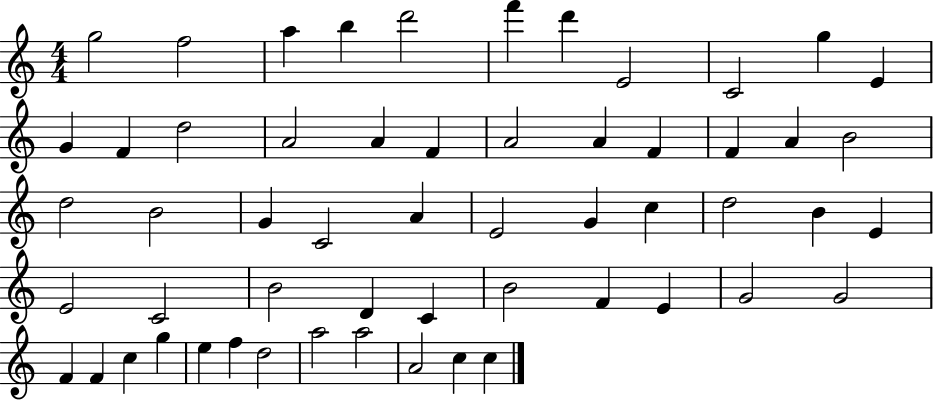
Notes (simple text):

G5/h F5/h A5/q B5/q D6/h F6/q D6/q E4/h C4/h G5/q E4/q G4/q F4/q D5/h A4/h A4/q F4/q A4/h A4/q F4/q F4/q A4/q B4/h D5/h B4/h G4/q C4/h A4/q E4/h G4/q C5/q D5/h B4/q E4/q E4/h C4/h B4/h D4/q C4/q B4/h F4/q E4/q G4/h G4/h F4/q F4/q C5/q G5/q E5/q F5/q D5/h A5/h A5/h A4/h C5/q C5/q